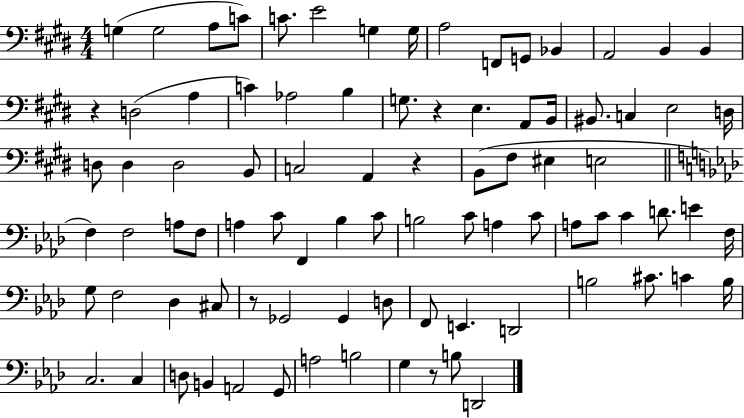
G3/q G3/h A3/e C4/e C4/e. E4/h G3/q G3/s A3/h F2/e G2/e Bb2/q A2/h B2/q B2/q R/q D3/h A3/q C4/q Ab3/h B3/q G3/e. R/q E3/q. A2/e B2/s B#2/e. C3/q E3/h D3/s D3/e D3/q D3/h B2/e C3/h A2/q R/q B2/e F#3/e E#3/q E3/h F3/q F3/h A3/e F3/e A3/q C4/e F2/q Bb3/q C4/e B3/h C4/e A3/q C4/e A3/e C4/e C4/q D4/e. E4/q F3/s G3/e F3/h Db3/q C#3/e R/e Gb2/h Gb2/q D3/e F2/e E2/q. D2/h B3/h C#4/e. C4/q B3/s C3/h. C3/q D3/e B2/q A2/h G2/e A3/h B3/h G3/q R/e B3/e D2/h